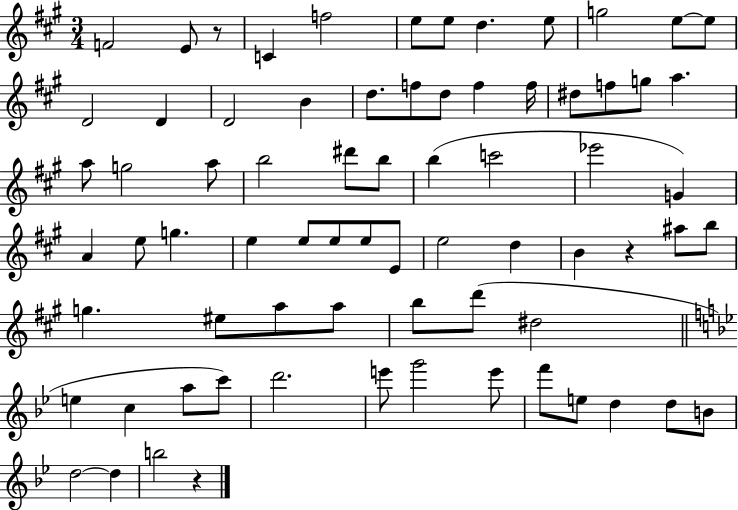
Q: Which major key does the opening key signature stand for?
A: A major